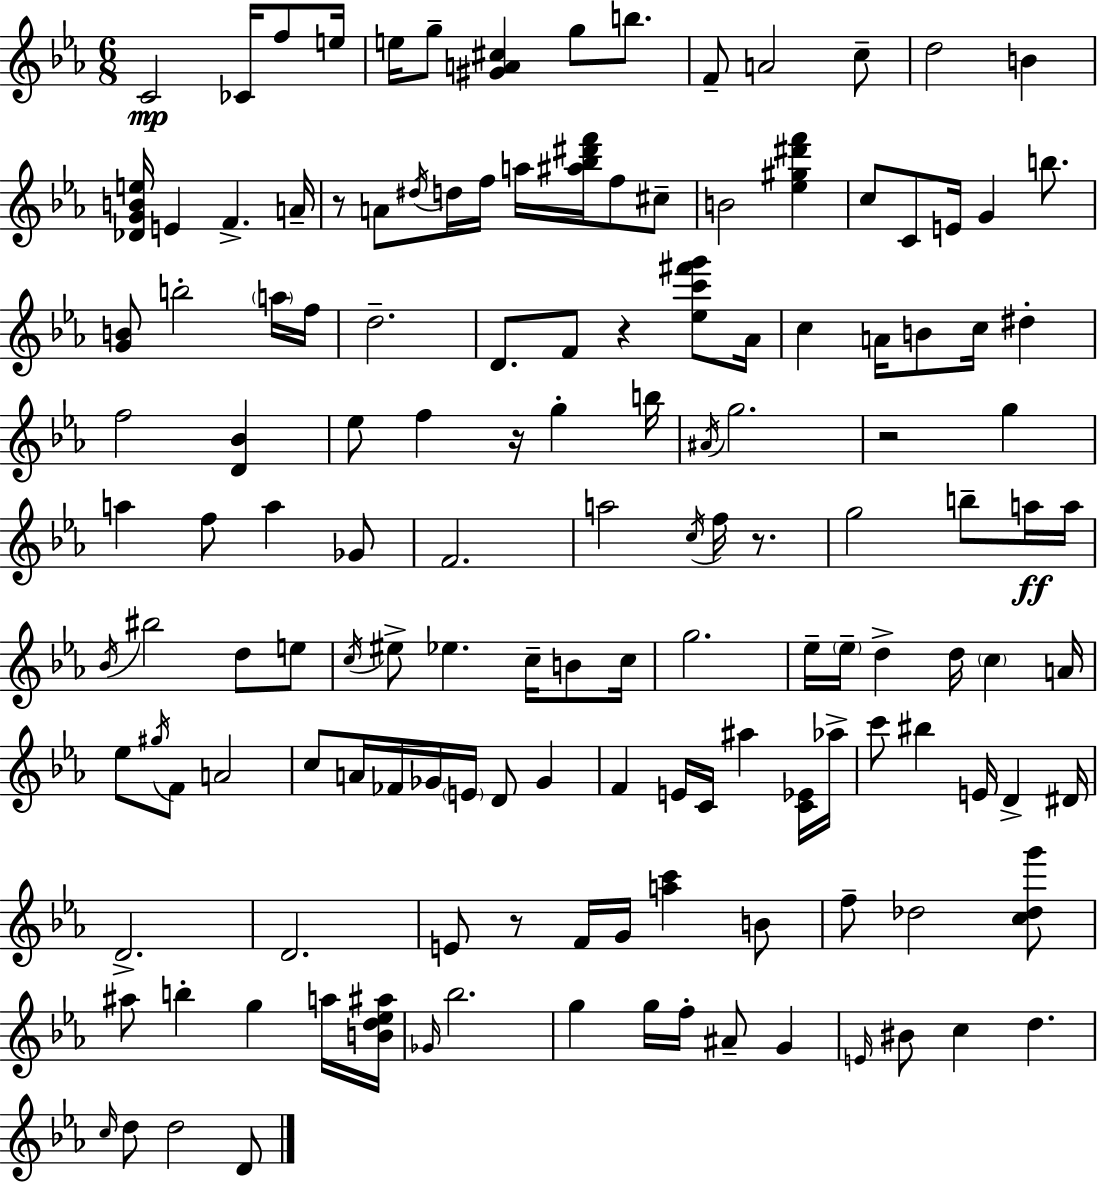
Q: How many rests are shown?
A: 6